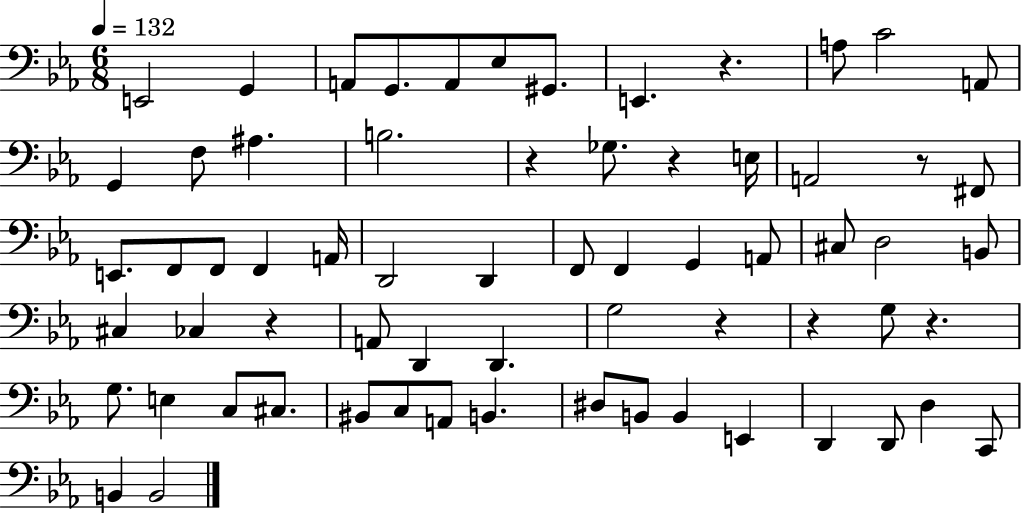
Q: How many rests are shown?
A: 8